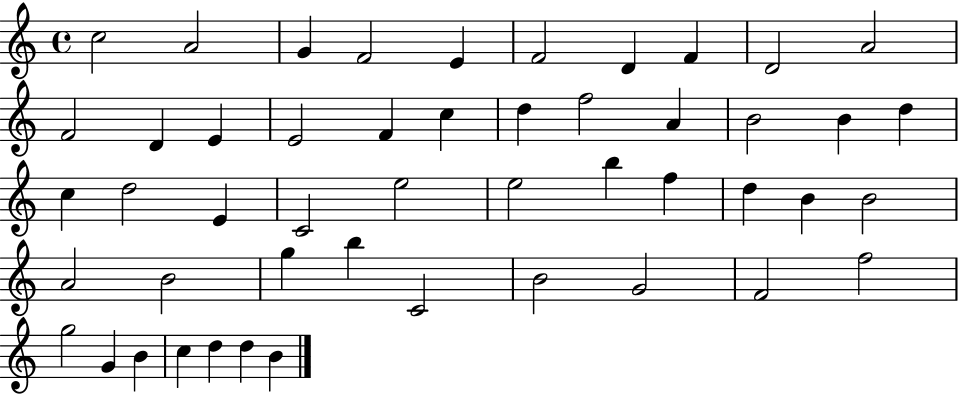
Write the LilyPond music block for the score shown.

{
  \clef treble
  \time 4/4
  \defaultTimeSignature
  \key c \major
  c''2 a'2 | g'4 f'2 e'4 | f'2 d'4 f'4 | d'2 a'2 | \break f'2 d'4 e'4 | e'2 f'4 c''4 | d''4 f''2 a'4 | b'2 b'4 d''4 | \break c''4 d''2 e'4 | c'2 e''2 | e''2 b''4 f''4 | d''4 b'4 b'2 | \break a'2 b'2 | g''4 b''4 c'2 | b'2 g'2 | f'2 f''2 | \break g''2 g'4 b'4 | c''4 d''4 d''4 b'4 | \bar "|."
}